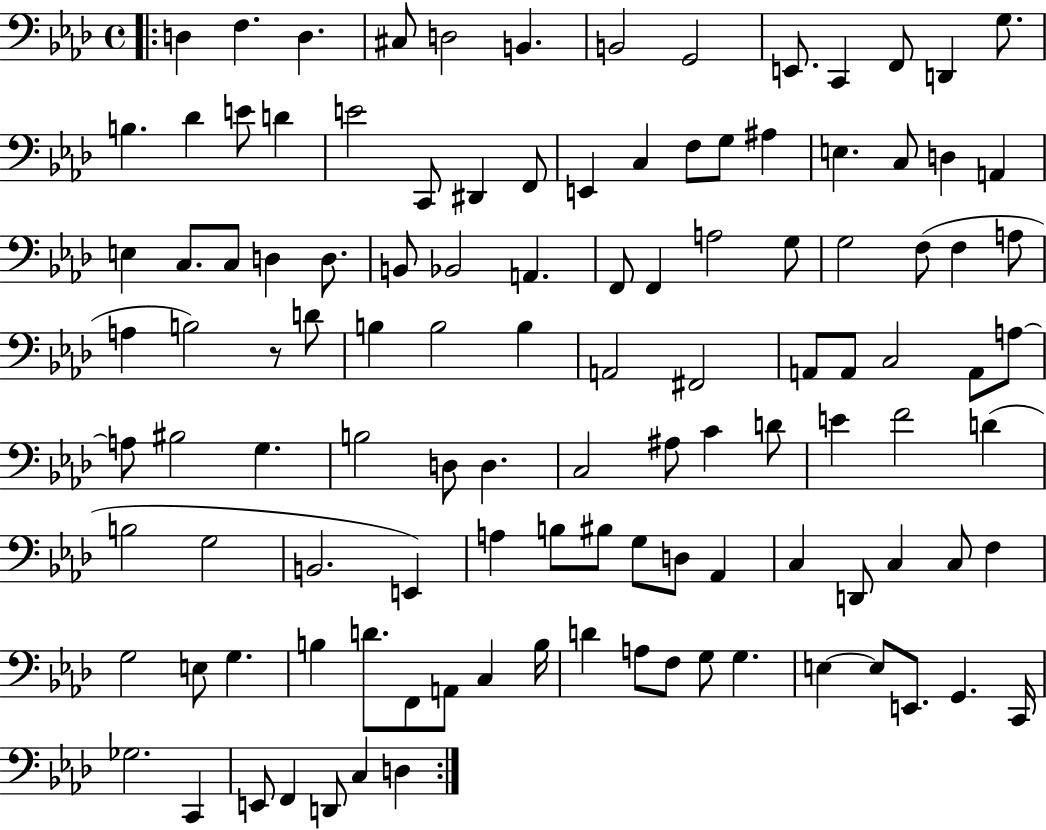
{
  \clef bass
  \time 4/4
  \defaultTimeSignature
  \key aes \major
  \repeat volta 2 { \bar ".|:" d4 f4. d4. | cis8 d2 b,4. | b,2 g,2 | e,8. c,4 f,8 d,4 g8. | \break b4. des'4 e'8 d'4 | e'2 c,8 dis,4 f,8 | e,4 c4 f8 g8 ais4 | e4. c8 d4 a,4 | \break e4 c8. c8 d4 d8. | b,8 bes,2 a,4. | f,8 f,4 a2 g8 | g2 f8( f4 a8 | \break a4 b2) r8 d'8 | b4 b2 b4 | a,2 fis,2 | a,8 a,8 c2 a,8 a8~ | \break a8 bis2 g4. | b2 d8 d4. | c2 ais8 c'4 d'8 | e'4 f'2 d'4( | \break b2 g2 | b,2. e,4) | a4 b8 bis8 g8 d8 aes,4 | c4 d,8 c4 c8 f4 | \break g2 e8 g4. | b4 d'8. f,8 a,8 c4 b16 | d'4 a8 f8 g8 g4. | e4~ e8 e,8. g,4. c,16 | \break ges2. c,4 | e,8 f,4 d,8 c4 d4 | }
}